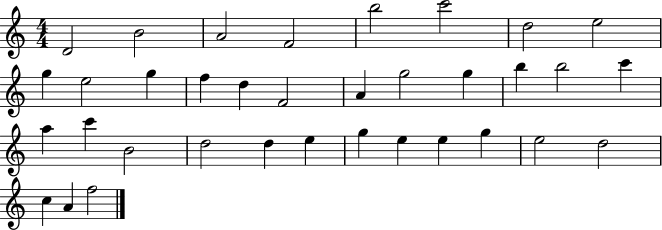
{
  \clef treble
  \numericTimeSignature
  \time 4/4
  \key c \major
  d'2 b'2 | a'2 f'2 | b''2 c'''2 | d''2 e''2 | \break g''4 e''2 g''4 | f''4 d''4 f'2 | a'4 g''2 g''4 | b''4 b''2 c'''4 | \break a''4 c'''4 b'2 | d''2 d''4 e''4 | g''4 e''4 e''4 g''4 | e''2 d''2 | \break c''4 a'4 f''2 | \bar "|."
}